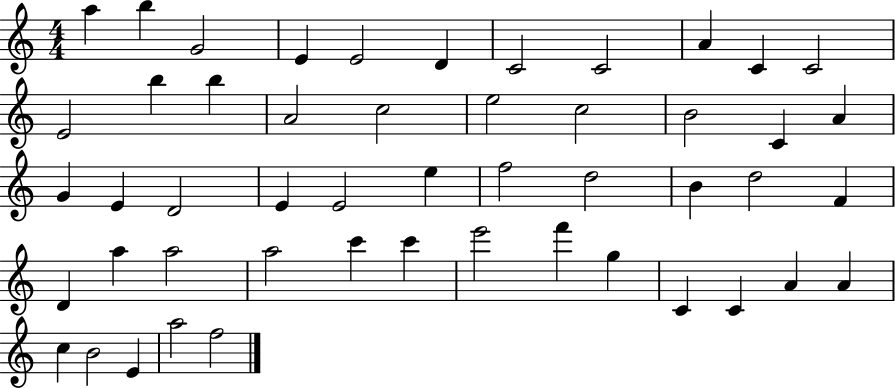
A5/q B5/q G4/h E4/q E4/h D4/q C4/h C4/h A4/q C4/q C4/h E4/h B5/q B5/q A4/h C5/h E5/h C5/h B4/h C4/q A4/q G4/q E4/q D4/h E4/q E4/h E5/q F5/h D5/h B4/q D5/h F4/q D4/q A5/q A5/h A5/h C6/q C6/q E6/h F6/q G5/q C4/q C4/q A4/q A4/q C5/q B4/h E4/q A5/h F5/h